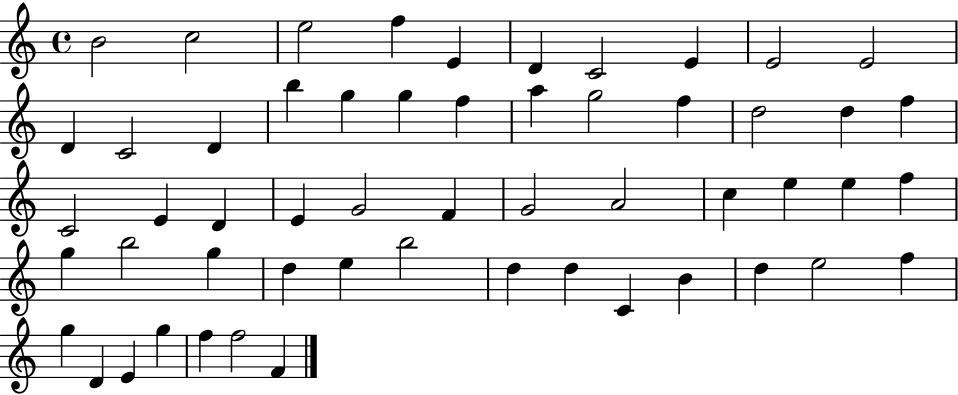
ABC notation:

X:1
T:
M:C
L:1/8
K:C
B4 c4 | e4 f2 E2 | D2 C4 E2 | E4 E4 |
D2 C4 D2 | b2 g2 g2 f2 | a2 g4 f2 | d4 d2 f2 |
C4 E2 D2 | E2 G4 F2 | G4 A4 | c2 e2 e2 f2 |
g2 b4 g2 | d2 e2 b4 | d2 d2 C2 B2 | d2 e4 f2 |
g2 D2 E2 g2 | f2 f4 F2 |]